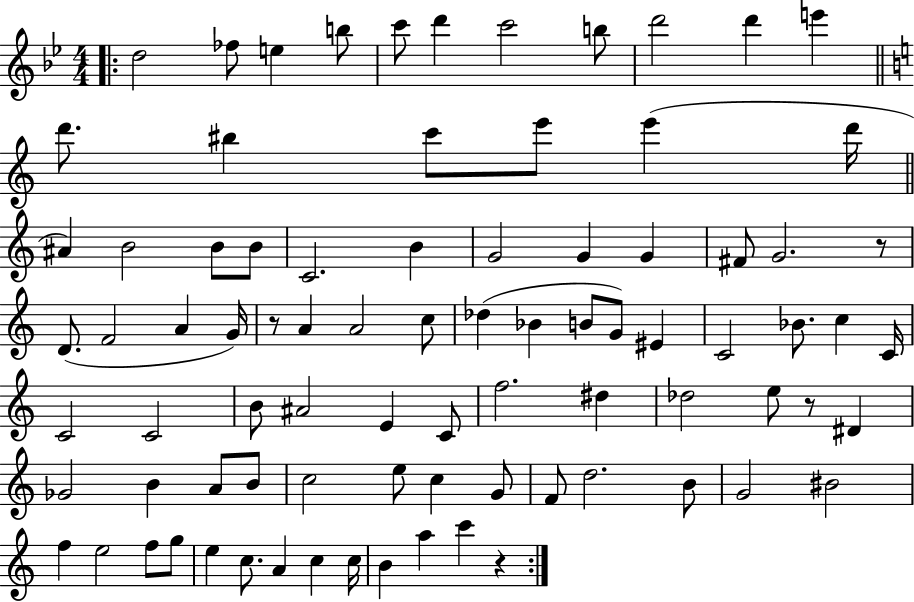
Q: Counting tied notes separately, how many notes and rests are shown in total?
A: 84